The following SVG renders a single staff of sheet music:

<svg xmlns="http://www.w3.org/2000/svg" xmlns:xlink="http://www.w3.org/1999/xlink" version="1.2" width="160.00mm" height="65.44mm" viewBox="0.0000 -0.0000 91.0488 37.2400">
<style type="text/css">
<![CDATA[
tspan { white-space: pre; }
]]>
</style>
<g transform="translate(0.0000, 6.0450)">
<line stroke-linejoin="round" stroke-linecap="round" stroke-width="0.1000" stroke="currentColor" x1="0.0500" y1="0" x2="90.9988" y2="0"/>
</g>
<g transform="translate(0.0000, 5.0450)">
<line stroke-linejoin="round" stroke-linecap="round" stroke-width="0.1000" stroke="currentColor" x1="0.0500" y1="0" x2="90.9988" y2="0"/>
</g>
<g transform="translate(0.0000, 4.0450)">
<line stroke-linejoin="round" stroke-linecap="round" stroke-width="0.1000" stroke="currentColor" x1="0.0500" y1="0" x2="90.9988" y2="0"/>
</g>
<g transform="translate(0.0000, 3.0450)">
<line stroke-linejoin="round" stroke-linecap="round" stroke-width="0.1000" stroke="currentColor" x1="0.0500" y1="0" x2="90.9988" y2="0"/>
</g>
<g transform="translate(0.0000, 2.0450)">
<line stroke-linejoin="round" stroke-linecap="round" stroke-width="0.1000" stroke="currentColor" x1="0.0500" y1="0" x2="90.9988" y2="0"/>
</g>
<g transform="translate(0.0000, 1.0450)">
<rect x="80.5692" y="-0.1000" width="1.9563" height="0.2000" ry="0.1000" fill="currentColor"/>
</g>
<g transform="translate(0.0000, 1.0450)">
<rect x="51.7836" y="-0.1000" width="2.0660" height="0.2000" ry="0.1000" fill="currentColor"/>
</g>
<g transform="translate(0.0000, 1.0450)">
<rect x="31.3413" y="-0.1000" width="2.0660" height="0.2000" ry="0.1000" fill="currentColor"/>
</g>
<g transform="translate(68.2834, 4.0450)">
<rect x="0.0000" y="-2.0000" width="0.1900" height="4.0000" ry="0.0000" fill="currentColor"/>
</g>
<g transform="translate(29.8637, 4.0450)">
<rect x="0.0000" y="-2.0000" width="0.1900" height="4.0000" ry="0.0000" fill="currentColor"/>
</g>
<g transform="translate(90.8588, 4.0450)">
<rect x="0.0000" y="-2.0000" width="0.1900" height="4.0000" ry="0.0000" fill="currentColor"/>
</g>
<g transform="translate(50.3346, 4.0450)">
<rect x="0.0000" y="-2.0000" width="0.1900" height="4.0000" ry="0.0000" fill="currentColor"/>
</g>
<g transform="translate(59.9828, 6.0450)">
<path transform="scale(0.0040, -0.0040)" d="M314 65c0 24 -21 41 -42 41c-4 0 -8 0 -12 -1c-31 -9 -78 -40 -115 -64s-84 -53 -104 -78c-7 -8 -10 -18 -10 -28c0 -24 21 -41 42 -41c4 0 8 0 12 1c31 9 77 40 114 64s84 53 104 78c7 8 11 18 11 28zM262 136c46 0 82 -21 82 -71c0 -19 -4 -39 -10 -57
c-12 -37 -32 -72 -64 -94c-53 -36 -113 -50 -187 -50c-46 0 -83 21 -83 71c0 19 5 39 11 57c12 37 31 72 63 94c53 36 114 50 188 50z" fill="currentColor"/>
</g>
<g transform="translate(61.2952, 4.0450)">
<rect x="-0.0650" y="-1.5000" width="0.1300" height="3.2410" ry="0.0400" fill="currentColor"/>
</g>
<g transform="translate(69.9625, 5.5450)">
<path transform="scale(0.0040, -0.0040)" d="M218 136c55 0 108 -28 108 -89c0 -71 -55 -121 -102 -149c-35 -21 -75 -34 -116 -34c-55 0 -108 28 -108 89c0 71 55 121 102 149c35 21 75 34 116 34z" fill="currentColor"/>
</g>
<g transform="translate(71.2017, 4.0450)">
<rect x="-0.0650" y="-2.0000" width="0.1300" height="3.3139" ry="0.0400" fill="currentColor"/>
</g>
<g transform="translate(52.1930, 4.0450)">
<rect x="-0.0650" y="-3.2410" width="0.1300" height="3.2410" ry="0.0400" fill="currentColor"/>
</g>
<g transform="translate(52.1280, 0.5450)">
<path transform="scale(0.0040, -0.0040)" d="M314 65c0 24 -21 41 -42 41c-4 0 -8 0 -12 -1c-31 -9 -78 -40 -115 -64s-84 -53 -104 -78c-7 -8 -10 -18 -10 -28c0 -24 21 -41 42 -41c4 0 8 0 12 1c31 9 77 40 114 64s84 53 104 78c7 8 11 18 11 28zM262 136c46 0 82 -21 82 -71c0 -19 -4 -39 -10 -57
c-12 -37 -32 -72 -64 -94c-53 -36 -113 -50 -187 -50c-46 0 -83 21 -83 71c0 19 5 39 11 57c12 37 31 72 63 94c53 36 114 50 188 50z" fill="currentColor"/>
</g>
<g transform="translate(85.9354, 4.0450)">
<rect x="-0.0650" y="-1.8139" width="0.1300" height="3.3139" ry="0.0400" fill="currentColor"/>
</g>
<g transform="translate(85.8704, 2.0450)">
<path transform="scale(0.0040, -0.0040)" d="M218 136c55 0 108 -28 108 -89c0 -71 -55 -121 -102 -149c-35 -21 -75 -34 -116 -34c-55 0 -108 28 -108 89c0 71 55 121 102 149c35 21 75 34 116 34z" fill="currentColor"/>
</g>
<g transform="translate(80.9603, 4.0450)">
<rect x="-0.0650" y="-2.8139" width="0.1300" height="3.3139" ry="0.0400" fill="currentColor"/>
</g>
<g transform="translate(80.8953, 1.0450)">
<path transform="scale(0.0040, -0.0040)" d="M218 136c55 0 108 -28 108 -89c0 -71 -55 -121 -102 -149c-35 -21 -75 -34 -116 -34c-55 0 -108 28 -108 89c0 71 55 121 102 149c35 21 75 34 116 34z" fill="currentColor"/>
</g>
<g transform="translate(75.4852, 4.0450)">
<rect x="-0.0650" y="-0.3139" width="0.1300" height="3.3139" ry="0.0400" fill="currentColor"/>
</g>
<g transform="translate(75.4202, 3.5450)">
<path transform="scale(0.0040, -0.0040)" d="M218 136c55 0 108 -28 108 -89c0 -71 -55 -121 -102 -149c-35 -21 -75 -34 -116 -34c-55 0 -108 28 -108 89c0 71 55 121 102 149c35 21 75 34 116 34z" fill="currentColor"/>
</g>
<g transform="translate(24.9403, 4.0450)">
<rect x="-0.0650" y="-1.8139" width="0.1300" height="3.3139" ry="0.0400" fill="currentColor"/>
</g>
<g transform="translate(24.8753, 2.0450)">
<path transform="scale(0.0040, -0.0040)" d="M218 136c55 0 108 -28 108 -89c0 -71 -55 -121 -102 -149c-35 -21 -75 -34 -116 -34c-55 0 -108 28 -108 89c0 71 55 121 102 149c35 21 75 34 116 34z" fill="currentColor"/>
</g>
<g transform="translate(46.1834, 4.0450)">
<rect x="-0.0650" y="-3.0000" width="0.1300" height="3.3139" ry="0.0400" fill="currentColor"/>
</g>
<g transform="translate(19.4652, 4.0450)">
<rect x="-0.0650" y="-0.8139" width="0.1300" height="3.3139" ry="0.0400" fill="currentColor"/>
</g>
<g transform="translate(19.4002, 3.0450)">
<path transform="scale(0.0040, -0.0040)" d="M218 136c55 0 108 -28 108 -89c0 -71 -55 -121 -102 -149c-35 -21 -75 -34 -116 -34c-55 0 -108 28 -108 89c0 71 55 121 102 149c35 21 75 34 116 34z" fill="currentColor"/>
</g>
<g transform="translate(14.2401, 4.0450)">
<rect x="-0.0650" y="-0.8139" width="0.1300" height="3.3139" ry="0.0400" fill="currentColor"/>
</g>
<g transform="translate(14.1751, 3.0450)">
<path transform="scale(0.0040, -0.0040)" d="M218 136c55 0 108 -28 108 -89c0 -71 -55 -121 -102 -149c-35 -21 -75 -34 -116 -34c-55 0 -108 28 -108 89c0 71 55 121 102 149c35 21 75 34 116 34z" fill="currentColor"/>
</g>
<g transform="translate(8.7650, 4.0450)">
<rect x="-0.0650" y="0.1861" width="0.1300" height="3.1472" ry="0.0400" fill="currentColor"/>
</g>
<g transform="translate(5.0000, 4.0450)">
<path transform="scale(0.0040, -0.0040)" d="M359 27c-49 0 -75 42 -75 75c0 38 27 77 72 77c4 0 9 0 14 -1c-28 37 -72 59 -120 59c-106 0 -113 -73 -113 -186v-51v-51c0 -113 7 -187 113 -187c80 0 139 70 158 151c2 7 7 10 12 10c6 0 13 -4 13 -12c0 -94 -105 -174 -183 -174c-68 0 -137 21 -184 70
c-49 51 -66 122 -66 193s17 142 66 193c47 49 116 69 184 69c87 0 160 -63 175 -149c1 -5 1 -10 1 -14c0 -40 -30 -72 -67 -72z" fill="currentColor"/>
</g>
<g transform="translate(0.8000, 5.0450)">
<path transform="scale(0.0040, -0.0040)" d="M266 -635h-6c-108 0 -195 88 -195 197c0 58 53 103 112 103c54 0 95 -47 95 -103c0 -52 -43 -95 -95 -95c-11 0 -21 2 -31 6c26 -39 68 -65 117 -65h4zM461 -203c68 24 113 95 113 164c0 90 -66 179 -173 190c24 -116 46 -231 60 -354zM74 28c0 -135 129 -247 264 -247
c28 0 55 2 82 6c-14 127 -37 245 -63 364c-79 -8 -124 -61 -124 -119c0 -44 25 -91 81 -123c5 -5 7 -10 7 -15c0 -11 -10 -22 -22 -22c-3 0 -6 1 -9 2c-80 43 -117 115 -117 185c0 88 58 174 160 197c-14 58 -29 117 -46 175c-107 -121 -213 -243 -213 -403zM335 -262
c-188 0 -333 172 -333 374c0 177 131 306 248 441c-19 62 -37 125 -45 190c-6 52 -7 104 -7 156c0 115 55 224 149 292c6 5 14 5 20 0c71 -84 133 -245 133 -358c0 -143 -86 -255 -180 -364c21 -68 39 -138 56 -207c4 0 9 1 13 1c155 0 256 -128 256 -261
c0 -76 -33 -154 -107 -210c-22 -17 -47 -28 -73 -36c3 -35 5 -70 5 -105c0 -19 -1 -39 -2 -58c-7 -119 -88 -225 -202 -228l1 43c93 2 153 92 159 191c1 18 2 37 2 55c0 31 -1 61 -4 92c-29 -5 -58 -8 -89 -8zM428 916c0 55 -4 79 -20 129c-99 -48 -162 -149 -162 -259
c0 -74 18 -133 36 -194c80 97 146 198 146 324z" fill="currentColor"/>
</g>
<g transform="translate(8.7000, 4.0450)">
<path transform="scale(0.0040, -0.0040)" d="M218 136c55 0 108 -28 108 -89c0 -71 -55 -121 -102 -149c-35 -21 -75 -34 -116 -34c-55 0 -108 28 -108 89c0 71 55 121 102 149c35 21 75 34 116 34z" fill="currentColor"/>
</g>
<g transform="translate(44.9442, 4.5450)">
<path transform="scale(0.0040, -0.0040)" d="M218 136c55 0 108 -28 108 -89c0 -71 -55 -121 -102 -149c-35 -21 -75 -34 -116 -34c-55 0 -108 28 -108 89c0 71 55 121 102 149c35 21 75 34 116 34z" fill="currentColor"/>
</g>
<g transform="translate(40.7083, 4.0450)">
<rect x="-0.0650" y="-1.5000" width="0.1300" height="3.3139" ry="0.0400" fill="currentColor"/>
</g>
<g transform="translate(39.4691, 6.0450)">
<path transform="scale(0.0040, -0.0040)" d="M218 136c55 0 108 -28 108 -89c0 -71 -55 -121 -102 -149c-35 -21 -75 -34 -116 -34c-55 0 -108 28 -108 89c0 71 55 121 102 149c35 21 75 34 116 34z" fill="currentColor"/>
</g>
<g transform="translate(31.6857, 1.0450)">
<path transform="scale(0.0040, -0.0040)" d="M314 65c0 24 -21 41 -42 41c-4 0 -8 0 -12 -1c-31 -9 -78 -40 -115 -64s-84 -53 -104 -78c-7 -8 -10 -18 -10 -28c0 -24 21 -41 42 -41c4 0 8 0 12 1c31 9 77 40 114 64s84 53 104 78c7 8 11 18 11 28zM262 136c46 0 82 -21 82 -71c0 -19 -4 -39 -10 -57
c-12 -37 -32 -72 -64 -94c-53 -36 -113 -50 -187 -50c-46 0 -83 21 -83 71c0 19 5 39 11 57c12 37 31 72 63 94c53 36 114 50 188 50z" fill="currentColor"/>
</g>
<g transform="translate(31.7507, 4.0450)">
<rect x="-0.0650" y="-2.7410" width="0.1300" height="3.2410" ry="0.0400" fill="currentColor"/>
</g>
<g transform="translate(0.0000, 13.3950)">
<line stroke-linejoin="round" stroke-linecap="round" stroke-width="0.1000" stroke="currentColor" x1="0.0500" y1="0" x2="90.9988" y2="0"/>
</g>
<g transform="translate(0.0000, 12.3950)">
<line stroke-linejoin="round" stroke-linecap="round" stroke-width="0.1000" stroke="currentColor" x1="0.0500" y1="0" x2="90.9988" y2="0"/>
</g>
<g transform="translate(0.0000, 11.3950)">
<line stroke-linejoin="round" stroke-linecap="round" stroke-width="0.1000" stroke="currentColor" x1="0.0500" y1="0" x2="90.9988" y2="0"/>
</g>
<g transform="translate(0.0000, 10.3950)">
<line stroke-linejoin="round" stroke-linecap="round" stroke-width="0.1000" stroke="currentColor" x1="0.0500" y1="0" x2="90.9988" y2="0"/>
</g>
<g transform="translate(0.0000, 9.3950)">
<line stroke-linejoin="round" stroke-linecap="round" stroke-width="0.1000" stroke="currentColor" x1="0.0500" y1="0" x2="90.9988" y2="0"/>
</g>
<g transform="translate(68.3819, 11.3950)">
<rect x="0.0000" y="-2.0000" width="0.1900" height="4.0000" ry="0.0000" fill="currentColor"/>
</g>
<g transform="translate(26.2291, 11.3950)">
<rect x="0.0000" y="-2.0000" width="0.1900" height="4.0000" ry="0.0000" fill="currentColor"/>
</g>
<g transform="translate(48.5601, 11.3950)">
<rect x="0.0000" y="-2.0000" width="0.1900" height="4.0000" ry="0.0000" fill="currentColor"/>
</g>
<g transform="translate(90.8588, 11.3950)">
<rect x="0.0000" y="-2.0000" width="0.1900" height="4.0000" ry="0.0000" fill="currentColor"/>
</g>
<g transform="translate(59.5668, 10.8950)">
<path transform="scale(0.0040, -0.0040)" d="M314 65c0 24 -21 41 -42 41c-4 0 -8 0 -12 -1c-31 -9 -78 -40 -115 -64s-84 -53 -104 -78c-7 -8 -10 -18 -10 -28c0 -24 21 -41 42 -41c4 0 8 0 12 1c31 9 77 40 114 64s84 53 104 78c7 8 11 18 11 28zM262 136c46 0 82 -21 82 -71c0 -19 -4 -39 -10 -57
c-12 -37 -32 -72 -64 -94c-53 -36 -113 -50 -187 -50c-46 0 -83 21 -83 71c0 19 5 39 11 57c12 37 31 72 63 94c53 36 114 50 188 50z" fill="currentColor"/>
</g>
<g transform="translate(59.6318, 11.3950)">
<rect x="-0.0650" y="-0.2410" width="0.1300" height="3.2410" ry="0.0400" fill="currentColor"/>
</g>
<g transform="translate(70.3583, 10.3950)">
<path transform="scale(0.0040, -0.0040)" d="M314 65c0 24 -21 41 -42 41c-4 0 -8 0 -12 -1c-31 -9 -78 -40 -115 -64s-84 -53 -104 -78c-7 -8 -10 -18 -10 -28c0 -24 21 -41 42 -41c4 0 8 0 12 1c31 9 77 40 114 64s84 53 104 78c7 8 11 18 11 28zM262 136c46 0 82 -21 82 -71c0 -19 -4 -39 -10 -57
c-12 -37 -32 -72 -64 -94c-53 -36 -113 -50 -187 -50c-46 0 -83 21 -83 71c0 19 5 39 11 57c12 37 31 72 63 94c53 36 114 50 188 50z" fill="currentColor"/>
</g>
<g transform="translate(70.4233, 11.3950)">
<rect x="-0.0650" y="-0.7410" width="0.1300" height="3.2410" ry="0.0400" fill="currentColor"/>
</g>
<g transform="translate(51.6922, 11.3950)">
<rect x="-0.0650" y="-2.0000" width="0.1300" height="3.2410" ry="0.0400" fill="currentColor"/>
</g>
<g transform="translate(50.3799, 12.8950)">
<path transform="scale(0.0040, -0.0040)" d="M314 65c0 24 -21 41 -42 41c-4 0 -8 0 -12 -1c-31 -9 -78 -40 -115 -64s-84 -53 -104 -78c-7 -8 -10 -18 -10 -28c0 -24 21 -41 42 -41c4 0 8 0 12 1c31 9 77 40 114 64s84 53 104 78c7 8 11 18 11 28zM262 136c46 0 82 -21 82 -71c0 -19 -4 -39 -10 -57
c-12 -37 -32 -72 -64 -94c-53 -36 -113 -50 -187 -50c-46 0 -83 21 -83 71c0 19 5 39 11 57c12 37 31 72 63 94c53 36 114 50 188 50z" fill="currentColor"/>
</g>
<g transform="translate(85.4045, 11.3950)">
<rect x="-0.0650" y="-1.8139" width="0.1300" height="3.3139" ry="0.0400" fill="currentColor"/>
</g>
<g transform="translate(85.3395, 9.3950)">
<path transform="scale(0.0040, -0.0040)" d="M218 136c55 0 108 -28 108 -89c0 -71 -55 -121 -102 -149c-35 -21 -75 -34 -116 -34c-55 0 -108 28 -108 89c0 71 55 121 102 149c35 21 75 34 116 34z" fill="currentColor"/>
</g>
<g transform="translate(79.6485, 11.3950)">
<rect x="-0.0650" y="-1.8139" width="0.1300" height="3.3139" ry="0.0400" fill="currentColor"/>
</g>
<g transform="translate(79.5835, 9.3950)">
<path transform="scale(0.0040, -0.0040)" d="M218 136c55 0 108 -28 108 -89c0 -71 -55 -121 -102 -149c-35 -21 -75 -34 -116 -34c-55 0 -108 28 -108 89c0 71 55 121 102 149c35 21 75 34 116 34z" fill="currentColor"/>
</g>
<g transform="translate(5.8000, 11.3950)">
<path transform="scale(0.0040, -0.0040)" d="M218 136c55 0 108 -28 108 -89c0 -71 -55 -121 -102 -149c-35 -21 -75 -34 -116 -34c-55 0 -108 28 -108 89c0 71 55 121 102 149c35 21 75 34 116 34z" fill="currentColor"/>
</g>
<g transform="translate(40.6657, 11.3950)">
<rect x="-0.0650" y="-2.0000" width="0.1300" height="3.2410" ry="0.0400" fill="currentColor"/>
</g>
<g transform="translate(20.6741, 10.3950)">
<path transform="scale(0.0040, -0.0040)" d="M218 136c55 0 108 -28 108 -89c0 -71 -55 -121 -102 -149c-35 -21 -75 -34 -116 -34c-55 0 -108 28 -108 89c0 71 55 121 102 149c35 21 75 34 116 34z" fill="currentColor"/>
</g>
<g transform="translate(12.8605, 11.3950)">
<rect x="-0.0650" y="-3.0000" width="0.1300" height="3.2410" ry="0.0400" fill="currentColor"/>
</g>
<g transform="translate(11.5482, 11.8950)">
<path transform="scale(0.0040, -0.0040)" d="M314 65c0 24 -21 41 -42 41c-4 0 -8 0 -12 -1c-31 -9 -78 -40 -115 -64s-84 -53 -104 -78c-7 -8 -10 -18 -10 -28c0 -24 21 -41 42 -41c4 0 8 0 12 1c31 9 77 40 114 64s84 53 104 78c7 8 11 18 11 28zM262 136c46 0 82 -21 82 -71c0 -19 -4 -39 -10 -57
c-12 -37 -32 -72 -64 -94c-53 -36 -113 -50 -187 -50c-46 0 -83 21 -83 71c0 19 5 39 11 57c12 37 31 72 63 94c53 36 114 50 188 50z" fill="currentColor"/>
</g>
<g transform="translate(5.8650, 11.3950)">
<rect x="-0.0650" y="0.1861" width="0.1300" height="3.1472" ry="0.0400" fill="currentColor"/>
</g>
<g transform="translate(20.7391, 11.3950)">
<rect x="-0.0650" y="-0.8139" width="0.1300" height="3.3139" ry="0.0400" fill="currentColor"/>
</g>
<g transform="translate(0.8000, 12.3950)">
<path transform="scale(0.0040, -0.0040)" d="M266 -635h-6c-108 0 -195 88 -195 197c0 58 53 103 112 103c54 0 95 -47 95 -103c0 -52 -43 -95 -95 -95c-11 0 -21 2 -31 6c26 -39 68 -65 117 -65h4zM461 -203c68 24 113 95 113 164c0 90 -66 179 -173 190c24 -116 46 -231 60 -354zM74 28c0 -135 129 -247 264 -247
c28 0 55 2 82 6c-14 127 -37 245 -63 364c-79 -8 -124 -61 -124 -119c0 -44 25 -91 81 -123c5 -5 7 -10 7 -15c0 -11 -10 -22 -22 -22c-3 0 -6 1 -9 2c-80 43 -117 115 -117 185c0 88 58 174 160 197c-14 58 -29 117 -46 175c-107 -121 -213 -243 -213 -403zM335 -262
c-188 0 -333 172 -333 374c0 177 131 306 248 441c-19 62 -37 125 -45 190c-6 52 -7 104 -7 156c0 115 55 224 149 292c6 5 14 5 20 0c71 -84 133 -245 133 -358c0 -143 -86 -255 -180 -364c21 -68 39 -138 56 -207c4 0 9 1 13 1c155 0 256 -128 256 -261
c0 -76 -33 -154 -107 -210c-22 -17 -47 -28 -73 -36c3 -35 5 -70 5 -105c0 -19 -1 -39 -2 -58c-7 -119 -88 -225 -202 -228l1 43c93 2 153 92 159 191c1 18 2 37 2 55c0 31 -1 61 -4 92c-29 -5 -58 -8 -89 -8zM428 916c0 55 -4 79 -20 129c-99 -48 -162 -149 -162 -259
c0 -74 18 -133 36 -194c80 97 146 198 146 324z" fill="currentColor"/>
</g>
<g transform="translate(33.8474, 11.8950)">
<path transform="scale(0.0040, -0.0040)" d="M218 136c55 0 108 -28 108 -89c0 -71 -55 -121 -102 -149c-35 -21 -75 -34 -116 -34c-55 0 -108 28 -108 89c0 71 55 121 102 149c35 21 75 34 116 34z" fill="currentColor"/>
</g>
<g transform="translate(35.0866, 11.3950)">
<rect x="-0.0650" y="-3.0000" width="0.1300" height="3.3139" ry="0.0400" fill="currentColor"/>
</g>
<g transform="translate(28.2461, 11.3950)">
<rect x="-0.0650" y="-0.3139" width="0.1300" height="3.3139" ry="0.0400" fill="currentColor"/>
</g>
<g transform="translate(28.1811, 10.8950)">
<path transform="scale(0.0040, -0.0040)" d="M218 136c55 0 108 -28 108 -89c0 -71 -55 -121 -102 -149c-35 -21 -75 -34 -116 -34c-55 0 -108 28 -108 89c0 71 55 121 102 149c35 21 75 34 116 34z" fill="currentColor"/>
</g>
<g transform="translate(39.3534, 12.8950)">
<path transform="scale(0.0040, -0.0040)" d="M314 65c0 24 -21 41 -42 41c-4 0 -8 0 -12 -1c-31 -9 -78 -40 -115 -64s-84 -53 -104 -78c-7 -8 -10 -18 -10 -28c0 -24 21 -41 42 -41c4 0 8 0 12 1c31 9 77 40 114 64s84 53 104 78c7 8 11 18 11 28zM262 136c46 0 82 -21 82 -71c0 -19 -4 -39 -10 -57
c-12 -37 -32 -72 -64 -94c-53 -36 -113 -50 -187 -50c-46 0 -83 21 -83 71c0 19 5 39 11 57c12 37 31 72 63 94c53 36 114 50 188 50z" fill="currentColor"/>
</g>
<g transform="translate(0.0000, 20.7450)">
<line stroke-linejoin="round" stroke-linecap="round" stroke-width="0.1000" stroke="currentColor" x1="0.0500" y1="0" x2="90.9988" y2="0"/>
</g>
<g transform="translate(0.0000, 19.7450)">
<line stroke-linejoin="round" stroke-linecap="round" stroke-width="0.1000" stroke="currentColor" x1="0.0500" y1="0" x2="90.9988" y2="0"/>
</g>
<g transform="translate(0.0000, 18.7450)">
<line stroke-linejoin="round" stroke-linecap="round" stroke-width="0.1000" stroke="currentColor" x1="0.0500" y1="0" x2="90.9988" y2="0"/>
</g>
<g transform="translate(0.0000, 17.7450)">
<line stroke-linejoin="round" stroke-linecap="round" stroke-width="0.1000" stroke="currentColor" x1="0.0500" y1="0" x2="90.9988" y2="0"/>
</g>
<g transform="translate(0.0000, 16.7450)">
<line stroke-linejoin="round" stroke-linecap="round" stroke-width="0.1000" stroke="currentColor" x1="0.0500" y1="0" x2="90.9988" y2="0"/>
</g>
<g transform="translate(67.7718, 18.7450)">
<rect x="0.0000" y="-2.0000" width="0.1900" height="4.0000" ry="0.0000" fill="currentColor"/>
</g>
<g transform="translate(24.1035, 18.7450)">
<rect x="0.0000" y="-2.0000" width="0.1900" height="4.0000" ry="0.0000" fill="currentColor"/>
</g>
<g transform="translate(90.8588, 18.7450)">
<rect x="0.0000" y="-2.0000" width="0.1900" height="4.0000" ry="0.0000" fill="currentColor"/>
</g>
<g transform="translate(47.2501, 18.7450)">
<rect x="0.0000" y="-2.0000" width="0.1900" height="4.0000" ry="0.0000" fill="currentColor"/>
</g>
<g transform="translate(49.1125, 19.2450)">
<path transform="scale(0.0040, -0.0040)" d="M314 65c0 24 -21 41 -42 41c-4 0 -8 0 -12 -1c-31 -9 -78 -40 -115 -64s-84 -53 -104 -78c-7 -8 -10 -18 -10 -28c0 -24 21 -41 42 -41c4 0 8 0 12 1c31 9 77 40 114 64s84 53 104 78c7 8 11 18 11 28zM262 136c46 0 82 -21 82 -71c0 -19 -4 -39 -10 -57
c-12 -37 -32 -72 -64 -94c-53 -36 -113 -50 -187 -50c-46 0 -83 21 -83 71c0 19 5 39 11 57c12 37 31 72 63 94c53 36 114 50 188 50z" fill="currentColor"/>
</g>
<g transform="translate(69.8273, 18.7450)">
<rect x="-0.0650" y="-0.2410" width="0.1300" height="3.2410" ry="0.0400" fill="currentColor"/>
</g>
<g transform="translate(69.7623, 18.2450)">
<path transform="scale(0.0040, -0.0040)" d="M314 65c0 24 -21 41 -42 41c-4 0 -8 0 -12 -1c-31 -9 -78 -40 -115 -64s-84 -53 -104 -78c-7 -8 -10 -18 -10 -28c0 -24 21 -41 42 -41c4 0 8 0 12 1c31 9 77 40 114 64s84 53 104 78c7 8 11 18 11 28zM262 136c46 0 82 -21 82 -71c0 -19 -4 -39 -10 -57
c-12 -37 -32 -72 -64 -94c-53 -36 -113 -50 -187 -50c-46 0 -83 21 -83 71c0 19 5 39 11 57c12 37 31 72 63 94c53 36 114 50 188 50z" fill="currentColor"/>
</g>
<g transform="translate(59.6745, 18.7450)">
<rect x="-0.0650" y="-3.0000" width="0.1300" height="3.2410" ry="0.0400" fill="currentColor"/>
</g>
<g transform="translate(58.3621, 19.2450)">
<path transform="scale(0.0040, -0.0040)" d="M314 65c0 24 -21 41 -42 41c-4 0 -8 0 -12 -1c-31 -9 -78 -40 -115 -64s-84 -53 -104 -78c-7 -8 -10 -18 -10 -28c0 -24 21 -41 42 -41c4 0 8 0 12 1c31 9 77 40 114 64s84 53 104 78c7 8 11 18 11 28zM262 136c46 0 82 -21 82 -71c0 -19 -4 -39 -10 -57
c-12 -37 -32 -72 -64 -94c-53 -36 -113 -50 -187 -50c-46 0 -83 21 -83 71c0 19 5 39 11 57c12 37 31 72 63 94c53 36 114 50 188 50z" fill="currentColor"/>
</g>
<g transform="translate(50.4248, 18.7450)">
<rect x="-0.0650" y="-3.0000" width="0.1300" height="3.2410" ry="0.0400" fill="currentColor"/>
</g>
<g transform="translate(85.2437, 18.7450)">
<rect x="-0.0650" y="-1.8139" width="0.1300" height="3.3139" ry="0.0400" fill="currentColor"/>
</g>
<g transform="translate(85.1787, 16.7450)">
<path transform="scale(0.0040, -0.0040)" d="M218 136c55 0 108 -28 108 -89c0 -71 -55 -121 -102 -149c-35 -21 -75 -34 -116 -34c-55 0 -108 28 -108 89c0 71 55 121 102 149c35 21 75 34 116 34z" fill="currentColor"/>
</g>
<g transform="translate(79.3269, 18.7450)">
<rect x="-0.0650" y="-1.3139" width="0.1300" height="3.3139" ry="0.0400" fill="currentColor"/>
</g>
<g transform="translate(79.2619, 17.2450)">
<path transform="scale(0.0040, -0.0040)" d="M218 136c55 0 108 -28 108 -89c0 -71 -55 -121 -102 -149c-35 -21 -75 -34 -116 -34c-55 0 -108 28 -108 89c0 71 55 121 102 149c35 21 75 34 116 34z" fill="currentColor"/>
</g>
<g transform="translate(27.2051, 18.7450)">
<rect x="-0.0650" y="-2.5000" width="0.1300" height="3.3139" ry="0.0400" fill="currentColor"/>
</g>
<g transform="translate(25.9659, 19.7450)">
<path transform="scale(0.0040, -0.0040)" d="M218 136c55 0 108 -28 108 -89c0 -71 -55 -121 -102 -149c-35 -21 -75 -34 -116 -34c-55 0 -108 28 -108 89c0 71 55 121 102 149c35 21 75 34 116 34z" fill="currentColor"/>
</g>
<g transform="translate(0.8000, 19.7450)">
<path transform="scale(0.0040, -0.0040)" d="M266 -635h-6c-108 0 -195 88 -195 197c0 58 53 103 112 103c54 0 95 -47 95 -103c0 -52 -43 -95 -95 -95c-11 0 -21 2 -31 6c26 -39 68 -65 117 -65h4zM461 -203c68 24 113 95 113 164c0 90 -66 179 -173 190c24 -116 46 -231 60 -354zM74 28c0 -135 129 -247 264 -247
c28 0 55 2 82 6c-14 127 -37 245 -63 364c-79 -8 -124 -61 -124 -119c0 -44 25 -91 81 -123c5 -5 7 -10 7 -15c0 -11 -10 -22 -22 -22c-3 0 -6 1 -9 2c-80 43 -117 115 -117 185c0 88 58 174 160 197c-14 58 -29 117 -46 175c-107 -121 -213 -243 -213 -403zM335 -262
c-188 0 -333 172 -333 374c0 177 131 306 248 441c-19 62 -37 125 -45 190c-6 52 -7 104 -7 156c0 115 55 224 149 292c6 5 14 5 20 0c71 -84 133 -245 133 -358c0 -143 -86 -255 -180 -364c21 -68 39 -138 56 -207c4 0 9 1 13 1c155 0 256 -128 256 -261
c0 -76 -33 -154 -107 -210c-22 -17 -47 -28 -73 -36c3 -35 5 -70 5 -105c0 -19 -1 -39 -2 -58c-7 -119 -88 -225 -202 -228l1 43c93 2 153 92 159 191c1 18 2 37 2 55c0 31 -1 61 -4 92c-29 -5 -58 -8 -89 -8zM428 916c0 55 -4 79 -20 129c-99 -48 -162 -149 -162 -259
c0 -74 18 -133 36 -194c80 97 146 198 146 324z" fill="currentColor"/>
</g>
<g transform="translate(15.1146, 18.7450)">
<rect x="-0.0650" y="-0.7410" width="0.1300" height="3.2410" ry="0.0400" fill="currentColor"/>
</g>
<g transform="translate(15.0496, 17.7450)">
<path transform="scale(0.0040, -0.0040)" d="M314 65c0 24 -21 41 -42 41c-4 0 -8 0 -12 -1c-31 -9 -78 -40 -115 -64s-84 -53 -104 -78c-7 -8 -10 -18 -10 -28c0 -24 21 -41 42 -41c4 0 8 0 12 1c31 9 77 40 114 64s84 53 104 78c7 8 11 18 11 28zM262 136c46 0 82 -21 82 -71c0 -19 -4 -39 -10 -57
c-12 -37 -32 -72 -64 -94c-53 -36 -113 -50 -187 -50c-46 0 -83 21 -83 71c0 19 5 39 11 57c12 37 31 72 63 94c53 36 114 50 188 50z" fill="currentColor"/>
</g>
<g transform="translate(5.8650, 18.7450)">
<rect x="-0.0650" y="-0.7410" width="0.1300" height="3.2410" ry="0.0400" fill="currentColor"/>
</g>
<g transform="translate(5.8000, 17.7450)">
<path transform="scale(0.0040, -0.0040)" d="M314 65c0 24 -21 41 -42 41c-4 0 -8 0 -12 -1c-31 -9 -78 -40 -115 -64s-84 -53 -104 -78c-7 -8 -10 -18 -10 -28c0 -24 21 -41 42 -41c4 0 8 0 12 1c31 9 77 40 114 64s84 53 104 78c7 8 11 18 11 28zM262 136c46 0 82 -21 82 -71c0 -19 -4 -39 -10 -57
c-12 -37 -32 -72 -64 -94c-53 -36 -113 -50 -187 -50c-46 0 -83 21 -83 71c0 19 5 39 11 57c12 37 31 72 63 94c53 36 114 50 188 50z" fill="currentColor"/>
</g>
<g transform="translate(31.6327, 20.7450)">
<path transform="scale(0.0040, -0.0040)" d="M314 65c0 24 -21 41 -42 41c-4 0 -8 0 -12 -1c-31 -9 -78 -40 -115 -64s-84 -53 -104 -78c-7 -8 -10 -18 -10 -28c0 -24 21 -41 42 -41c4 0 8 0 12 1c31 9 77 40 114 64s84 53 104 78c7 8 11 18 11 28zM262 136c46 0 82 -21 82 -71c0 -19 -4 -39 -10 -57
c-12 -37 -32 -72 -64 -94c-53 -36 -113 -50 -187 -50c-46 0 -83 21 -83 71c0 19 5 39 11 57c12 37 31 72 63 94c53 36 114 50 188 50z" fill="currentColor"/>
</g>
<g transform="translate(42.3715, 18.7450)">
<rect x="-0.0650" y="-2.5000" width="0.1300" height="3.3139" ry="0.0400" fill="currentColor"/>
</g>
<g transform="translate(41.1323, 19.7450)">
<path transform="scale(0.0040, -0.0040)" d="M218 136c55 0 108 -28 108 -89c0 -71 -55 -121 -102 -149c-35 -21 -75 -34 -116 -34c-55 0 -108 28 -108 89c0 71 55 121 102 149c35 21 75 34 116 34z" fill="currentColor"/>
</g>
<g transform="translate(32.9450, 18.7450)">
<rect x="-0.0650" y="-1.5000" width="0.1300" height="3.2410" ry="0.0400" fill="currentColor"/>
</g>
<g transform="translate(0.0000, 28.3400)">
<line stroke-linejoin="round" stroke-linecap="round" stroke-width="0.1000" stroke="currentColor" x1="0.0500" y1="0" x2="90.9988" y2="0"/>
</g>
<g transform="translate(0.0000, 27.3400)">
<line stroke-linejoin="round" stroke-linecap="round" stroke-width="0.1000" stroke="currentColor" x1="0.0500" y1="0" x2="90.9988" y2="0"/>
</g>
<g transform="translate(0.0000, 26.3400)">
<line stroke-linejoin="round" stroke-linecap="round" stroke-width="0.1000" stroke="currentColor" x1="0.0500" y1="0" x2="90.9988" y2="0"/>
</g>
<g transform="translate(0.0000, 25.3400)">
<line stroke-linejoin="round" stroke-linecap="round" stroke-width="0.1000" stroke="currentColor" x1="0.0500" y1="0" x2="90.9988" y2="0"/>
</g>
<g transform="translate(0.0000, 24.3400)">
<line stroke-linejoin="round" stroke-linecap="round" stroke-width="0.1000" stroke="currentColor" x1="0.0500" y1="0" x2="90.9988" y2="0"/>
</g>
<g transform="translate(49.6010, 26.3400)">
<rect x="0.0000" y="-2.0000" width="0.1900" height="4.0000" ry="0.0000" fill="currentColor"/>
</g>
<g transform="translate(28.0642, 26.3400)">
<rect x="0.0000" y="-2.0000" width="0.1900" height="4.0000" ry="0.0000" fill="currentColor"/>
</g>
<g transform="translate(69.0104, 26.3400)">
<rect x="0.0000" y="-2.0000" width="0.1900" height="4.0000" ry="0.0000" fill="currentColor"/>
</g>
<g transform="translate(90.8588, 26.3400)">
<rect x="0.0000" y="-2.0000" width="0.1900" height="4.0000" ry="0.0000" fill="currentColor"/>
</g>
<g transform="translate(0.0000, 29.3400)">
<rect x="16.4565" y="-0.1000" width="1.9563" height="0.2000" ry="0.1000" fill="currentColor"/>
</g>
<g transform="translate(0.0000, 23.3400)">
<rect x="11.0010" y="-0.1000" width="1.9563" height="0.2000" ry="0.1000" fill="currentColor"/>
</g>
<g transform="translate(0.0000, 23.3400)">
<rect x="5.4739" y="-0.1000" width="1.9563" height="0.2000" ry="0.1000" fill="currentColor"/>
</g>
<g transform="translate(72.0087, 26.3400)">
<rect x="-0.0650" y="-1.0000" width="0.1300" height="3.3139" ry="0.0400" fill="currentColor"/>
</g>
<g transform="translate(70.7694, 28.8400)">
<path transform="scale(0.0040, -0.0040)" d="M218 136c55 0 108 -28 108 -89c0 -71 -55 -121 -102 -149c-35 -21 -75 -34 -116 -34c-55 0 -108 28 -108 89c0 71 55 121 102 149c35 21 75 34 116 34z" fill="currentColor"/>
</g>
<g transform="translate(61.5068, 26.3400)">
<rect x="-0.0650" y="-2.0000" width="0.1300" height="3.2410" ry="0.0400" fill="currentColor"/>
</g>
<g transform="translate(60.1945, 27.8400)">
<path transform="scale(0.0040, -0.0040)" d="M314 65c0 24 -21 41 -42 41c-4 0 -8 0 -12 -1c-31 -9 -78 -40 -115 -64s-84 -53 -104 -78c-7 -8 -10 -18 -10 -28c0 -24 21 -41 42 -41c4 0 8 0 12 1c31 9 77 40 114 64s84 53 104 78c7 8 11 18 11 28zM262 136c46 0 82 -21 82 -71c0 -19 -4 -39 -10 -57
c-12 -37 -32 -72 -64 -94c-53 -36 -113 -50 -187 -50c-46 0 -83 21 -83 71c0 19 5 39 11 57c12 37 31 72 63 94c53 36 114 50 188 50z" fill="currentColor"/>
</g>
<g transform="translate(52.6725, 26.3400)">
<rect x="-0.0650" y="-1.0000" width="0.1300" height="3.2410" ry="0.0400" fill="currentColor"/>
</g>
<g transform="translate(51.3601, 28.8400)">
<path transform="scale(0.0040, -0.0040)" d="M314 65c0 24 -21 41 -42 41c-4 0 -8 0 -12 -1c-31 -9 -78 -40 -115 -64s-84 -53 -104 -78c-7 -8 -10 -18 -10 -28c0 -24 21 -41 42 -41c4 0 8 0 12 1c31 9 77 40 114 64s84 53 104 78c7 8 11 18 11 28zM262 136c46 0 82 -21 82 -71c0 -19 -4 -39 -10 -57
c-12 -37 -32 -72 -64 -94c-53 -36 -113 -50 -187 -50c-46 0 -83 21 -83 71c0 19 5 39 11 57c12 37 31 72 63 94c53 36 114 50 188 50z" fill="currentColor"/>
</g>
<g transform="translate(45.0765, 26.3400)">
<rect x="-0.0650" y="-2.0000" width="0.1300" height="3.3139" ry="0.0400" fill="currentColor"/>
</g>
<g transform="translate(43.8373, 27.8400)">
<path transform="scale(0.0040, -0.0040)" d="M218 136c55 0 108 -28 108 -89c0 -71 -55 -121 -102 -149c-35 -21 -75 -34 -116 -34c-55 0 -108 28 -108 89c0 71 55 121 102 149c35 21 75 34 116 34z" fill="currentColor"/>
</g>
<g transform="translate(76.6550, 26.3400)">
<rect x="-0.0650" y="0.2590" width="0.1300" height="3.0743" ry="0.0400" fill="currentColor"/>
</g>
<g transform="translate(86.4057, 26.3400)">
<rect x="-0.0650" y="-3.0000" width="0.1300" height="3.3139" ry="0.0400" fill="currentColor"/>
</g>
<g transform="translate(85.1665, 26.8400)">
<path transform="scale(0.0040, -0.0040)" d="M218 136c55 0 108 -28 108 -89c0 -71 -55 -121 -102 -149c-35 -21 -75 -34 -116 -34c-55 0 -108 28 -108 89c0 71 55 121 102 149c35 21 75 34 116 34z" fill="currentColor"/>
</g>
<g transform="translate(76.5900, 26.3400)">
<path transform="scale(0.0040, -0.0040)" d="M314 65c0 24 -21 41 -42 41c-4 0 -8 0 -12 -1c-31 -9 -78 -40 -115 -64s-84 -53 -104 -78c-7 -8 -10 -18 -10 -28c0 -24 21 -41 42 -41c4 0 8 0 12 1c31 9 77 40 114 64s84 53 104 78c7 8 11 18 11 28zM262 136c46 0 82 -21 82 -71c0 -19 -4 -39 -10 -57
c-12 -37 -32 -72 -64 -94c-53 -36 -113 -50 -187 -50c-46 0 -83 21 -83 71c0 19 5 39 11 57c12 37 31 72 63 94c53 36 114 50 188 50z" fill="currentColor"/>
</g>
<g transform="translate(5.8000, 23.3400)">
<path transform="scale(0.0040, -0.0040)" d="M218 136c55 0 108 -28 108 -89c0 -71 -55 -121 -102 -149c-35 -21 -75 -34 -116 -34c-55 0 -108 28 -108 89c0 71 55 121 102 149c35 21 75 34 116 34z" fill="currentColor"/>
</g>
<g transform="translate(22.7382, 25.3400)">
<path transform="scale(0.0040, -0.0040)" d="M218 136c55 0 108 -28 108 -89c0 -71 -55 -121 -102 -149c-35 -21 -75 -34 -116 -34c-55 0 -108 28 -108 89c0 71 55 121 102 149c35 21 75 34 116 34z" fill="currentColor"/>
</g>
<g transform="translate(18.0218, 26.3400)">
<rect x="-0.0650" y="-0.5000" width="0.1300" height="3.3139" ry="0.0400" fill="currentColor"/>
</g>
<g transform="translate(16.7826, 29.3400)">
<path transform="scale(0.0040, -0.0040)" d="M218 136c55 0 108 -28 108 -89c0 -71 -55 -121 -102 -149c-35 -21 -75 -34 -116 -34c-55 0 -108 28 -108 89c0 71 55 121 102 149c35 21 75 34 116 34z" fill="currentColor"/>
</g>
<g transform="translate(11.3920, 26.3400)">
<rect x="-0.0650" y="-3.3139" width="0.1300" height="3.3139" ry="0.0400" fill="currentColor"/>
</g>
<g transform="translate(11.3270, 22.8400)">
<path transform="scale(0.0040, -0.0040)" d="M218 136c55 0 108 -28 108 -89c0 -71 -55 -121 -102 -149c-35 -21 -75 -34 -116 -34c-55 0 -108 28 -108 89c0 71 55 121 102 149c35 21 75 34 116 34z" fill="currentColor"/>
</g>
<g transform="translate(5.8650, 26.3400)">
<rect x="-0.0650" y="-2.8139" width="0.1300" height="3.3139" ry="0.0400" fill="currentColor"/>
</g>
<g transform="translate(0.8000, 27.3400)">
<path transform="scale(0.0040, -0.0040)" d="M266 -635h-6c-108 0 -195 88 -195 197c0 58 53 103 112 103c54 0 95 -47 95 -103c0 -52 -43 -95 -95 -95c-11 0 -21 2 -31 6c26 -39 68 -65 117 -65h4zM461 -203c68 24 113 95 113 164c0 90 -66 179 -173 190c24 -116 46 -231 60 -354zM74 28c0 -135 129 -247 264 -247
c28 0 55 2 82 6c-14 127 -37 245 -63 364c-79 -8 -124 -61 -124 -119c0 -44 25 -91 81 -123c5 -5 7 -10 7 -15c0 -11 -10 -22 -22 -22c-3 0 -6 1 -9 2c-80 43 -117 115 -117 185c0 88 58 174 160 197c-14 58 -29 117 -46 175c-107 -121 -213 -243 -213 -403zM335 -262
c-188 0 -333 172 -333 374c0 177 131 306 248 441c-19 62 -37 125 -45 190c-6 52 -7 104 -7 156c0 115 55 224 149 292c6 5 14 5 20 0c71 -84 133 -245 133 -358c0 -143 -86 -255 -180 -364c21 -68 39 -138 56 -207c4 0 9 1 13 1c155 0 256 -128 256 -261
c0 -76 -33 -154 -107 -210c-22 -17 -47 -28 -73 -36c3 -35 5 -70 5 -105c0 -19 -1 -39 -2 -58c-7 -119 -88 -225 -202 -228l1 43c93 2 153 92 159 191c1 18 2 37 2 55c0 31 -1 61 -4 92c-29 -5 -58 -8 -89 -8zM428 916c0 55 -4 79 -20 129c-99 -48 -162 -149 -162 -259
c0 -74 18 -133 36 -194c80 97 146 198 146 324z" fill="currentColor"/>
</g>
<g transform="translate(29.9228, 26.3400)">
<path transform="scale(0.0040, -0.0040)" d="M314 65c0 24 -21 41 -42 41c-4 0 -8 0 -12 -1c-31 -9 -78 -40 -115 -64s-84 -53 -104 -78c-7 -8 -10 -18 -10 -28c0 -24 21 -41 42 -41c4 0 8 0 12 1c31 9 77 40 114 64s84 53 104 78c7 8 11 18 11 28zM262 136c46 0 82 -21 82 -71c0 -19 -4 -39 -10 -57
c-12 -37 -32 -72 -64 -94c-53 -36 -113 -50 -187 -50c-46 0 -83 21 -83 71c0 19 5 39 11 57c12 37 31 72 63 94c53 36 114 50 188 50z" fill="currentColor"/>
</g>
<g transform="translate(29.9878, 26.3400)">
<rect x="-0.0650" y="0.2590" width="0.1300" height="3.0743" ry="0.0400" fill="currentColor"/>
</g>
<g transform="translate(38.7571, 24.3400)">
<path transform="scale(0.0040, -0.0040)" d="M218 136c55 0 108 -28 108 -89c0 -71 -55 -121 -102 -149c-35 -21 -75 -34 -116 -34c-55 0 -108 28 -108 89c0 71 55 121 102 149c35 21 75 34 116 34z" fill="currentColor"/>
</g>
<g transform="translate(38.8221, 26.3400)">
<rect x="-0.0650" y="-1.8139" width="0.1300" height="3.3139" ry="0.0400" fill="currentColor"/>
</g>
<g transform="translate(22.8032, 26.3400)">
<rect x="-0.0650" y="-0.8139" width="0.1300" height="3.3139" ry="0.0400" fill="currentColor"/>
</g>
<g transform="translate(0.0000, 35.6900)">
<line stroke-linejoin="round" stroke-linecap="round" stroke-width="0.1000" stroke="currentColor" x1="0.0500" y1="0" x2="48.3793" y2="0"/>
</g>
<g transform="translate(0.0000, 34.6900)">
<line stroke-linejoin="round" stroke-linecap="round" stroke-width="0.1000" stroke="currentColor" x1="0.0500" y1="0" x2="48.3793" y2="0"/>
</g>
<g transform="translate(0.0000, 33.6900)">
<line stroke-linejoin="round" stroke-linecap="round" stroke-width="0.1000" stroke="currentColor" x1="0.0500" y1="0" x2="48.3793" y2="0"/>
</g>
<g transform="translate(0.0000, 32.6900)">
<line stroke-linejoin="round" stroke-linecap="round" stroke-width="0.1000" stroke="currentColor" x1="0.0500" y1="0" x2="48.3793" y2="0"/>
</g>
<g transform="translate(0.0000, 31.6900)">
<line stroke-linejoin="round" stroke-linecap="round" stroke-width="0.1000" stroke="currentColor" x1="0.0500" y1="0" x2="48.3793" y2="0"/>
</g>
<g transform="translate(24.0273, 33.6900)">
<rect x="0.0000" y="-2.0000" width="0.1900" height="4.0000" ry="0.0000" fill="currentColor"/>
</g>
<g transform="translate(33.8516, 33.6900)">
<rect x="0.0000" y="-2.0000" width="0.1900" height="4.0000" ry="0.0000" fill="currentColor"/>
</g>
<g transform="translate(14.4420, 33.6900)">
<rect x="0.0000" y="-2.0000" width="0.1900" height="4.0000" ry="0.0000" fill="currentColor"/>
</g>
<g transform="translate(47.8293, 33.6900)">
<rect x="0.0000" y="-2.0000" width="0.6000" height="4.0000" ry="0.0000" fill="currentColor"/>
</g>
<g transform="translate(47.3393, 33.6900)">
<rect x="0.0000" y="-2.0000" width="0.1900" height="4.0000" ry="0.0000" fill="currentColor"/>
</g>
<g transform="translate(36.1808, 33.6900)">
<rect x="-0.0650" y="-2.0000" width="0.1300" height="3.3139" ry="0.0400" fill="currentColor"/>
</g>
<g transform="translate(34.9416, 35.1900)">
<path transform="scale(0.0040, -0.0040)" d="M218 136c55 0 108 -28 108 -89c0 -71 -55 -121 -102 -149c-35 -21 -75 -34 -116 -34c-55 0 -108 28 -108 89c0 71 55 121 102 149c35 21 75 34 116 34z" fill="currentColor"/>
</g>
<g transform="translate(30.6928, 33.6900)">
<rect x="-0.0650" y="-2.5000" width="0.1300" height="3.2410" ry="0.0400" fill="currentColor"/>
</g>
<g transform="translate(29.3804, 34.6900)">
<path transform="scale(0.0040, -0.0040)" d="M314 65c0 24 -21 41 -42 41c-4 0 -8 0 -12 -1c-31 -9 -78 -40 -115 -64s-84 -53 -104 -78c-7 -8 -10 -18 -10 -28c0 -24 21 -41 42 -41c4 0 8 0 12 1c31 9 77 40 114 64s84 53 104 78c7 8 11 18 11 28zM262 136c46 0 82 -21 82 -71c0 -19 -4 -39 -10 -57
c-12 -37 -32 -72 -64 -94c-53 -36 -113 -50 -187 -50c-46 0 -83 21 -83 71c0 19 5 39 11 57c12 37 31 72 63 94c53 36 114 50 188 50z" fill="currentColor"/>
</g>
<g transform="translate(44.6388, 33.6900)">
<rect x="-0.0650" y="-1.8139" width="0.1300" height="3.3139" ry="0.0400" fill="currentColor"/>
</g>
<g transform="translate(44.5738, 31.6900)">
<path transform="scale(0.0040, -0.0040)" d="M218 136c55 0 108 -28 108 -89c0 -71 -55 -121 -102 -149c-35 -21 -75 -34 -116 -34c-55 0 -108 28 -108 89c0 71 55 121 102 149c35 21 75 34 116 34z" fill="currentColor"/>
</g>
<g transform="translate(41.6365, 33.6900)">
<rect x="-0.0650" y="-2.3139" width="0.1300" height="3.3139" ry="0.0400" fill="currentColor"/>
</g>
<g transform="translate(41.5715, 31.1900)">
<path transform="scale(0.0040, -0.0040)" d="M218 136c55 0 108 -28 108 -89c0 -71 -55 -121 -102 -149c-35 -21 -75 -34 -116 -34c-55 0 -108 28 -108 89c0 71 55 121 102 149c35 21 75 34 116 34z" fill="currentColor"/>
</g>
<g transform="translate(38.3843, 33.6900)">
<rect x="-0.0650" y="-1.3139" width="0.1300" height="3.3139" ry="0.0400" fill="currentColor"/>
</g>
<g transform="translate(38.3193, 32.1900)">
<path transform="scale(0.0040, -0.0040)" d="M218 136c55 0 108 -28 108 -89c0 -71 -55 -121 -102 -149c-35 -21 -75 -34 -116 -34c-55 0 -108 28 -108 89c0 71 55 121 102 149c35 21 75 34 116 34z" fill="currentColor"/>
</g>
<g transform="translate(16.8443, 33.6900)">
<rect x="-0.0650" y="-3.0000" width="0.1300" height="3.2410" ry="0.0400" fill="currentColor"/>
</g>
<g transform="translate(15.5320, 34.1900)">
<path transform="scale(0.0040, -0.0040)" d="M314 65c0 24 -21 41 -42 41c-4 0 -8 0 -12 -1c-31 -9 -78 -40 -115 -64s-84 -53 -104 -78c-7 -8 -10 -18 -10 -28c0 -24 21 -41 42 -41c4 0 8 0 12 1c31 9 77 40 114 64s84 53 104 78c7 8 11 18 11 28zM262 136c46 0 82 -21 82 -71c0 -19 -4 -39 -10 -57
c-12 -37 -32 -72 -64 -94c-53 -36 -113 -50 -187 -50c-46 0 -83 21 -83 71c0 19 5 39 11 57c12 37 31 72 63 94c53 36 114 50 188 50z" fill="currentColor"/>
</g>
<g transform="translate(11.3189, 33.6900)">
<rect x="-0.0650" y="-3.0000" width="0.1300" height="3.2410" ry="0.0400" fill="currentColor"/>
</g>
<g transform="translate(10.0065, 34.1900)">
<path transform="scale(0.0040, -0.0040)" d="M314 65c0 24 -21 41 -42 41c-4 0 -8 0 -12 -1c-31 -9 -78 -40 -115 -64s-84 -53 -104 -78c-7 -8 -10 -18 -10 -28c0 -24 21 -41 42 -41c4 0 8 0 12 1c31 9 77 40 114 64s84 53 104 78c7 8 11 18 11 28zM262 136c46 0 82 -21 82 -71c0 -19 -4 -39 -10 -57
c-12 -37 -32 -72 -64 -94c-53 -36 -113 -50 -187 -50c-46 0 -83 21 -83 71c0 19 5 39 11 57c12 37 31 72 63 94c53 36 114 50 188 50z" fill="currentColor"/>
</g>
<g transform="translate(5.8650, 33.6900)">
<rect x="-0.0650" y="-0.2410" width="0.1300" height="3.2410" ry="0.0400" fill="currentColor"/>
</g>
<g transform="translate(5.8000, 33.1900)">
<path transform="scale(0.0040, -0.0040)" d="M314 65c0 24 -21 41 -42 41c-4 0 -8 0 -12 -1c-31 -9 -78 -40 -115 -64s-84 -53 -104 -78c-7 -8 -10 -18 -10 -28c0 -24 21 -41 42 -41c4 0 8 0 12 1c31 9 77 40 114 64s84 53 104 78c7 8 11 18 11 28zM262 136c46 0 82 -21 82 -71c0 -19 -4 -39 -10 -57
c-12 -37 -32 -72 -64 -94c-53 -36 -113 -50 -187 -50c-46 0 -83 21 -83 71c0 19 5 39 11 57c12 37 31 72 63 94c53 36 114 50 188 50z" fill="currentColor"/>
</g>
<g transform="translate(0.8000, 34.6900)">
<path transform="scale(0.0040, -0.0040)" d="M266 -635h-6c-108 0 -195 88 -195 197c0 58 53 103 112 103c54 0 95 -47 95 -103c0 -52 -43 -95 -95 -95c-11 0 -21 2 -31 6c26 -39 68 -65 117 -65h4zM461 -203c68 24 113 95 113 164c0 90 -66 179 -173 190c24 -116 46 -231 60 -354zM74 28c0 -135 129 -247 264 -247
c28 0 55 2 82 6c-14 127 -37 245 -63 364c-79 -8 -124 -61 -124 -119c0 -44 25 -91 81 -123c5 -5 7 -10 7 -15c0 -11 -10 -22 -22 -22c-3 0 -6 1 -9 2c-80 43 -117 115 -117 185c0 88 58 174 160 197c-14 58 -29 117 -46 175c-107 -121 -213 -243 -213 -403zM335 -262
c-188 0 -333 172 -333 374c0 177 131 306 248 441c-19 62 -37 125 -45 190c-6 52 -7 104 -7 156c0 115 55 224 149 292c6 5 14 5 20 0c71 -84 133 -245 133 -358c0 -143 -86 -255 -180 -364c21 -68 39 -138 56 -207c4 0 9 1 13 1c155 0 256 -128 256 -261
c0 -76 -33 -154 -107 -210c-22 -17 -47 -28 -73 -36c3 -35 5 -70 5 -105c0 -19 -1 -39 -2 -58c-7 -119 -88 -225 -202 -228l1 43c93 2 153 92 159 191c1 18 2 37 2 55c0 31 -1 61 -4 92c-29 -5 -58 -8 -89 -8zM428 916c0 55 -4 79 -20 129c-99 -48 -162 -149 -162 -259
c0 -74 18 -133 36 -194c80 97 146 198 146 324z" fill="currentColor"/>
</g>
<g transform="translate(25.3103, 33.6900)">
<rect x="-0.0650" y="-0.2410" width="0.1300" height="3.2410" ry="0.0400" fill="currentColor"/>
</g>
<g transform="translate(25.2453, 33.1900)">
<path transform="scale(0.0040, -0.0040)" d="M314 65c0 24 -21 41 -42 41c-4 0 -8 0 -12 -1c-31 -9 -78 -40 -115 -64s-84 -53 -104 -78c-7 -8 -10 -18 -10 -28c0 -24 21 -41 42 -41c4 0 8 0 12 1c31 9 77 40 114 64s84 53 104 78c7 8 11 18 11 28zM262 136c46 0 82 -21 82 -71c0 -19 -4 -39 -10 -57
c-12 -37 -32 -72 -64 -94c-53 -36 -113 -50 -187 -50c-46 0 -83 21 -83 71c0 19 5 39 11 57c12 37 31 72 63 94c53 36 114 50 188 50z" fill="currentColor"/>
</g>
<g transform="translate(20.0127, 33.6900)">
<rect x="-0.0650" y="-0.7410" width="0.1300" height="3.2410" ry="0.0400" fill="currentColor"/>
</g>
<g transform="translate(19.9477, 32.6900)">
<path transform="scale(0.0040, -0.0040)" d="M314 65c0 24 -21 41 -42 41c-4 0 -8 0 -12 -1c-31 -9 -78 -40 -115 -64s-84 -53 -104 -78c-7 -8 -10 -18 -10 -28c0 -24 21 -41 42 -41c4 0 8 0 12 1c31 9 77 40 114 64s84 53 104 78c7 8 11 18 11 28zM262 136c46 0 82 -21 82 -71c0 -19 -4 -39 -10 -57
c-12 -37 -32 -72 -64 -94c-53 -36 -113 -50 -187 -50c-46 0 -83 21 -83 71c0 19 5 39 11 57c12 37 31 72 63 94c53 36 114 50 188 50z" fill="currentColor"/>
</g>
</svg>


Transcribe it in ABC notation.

X:1
T:
M:C
L:1/8
K:C
B2 d2 d2 f2 | a4 E2 A2 | b4 E4 | F2 c2 a2 f2 |
B2 A4 d2 | c2 A2 F4 | F4 c4 | d4 f2 f2 |
d4 d4 | G2 E4 G2 | A4 A4 | c4 e2 f2 |
a2 b2 C2 d2 | B4 f2 F2 | D4 F4 | D2 B4 A2 |
c4 A4 | A4 d4 | c4 G4 | F2 e2 g2 f2 |]